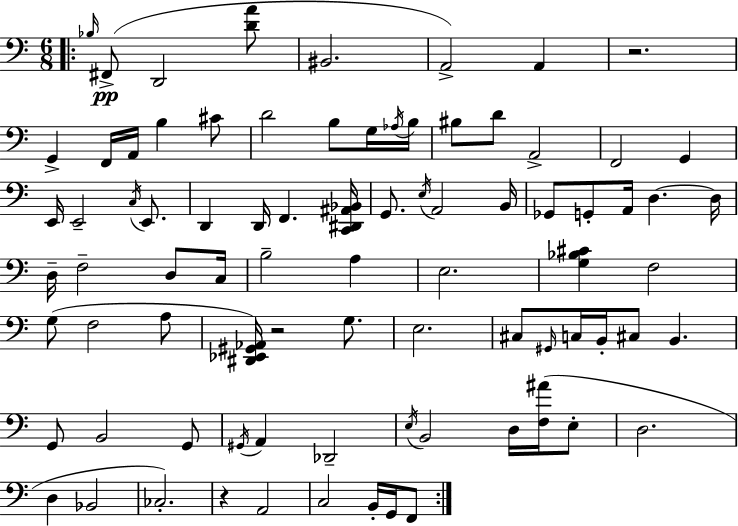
{Bb3/s} F#2/e D2/h [D4,A4]/e B#2/h. A2/h A2/q R/h. G2/q F2/s A2/s B3/q C#4/e D4/h B3/e G3/s {Ab3/s} B3/s B#3/e D4/e A2/h F2/h G2/q E2/s E2/h {C3/s} E2/e. D2/q D2/s F2/q. [C2,D#2,A#2,Bb2]/s G2/e. {E3/s} A2/h B2/s Gb2/e G2/e A2/s D3/q. D3/s D3/s F3/h D3/e C3/s B3/h A3/q E3/h. [G3,Bb3,C#4]/q F3/h G3/e F3/h A3/e [D#2,Eb2,G#2,Ab2]/s R/h G3/e. E3/h. C#3/e {G#2/s} C3/s B2/s C#3/e B2/q. G2/e B2/h G2/e {G#2/s} A2/q Db2/h {E3/s} B2/h D3/s [F3,A#4]/s E3/e D3/h. D3/q Bb2/h Cb3/h. R/q A2/h C3/h B2/s G2/s F2/e